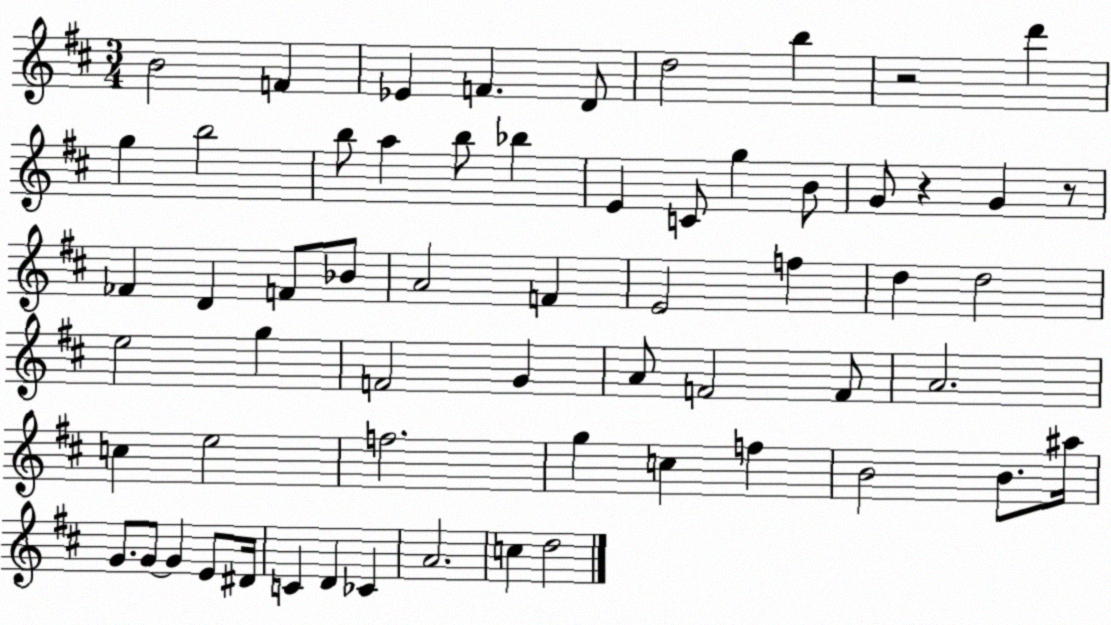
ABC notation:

X:1
T:
M:3/4
L:1/8
K:D
B4 =F2 | _E2 =F3 D | d4 b2 | z4 d'2 |
g2 b4 | b a2 b _b2 | E2 =C g2 B | G z2 G2 z |
_F2 D2 =F _B | A4 =F2 | E4 =f2 | d2 d4 |
e4 g2 | =F4 G2 | A =F4 =F | A6 |
=c2 e4 | =f6 | g2 =c2 =f2 | B4 B3/2 ^a/2 |
G3/2 G- G2 E ^D/2 | =C2 D2 _C2 | A6 | =c2 d4 |]